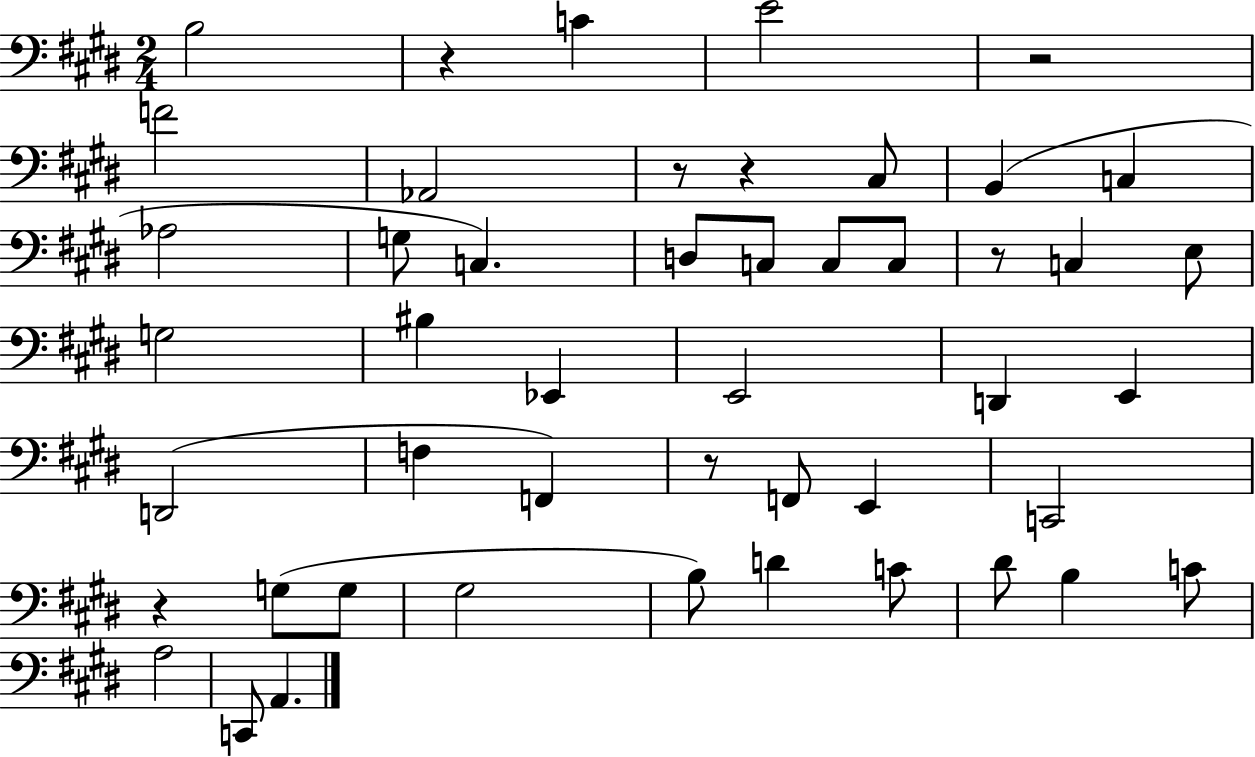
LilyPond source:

{
  \clef bass
  \numericTimeSignature
  \time 2/4
  \key e \major
  b2 | r4 c'4 | e'2 | r2 | \break f'2 | aes,2 | r8 r4 cis8 | b,4( c4 | \break aes2 | g8 c4.) | d8 c8 c8 c8 | r8 c4 e8 | \break g2 | bis4 ees,4 | e,2 | d,4 e,4 | \break d,2( | f4 f,4) | r8 f,8 e,4 | c,2 | \break r4 g8( g8 | gis2 | b8) d'4 c'8 | dis'8 b4 c'8 | \break a2 | c,8 a,4. | \bar "|."
}